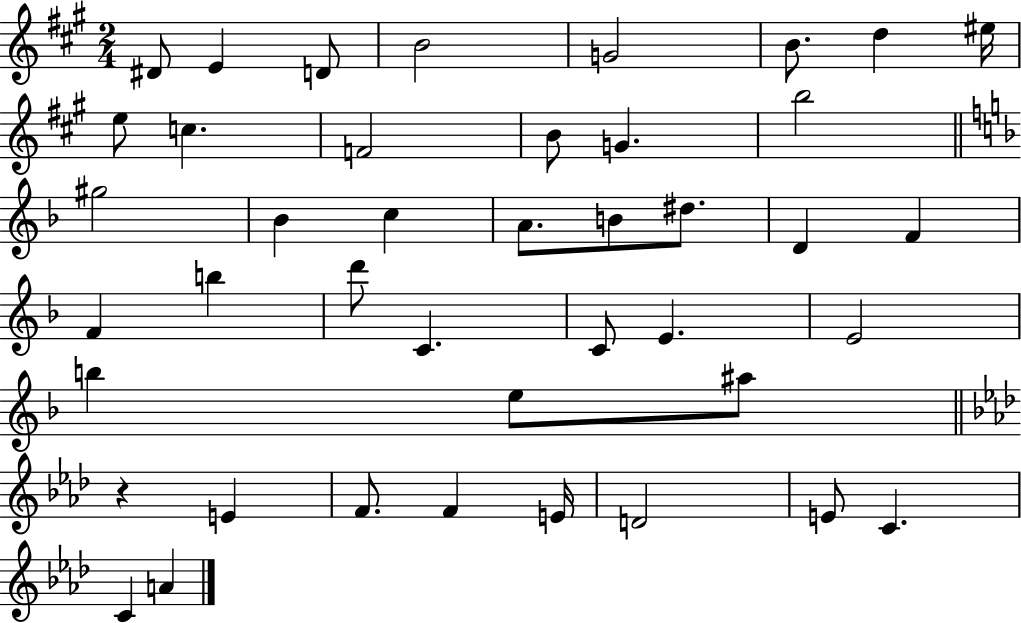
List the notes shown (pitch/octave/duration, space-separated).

D#4/e E4/q D4/e B4/h G4/h B4/e. D5/q E#5/s E5/e C5/q. F4/h B4/e G4/q. B5/h G#5/h Bb4/q C5/q A4/e. B4/e D#5/e. D4/q F4/q F4/q B5/q D6/e C4/q. C4/e E4/q. E4/h B5/q E5/e A#5/e R/q E4/q F4/e. F4/q E4/s D4/h E4/e C4/q. C4/q A4/q